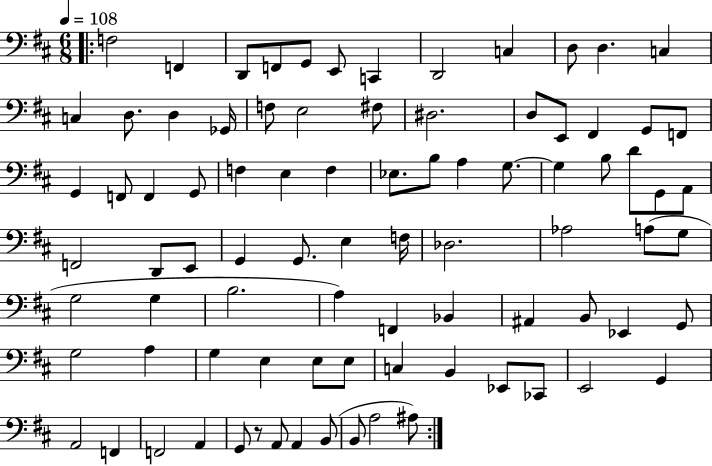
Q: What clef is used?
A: bass